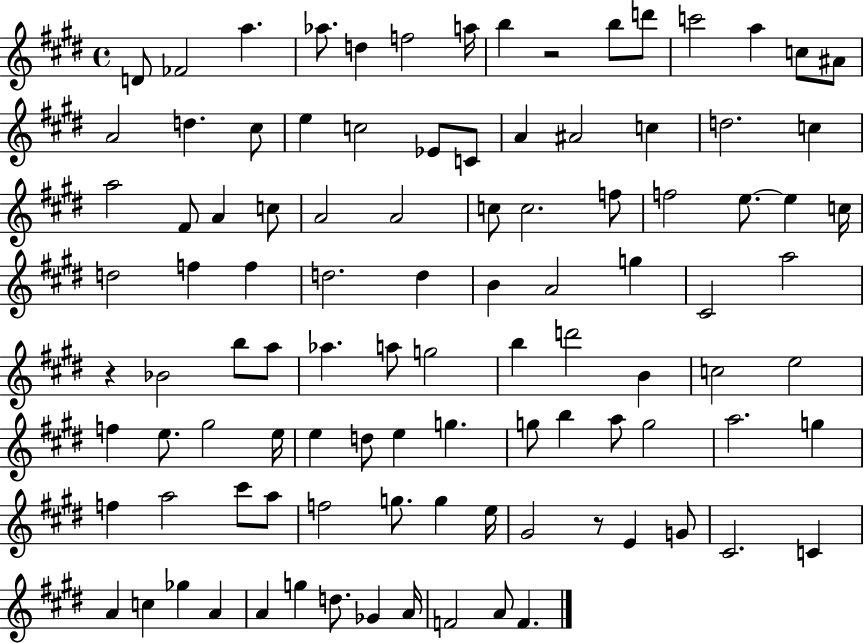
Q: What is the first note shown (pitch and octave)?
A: D4